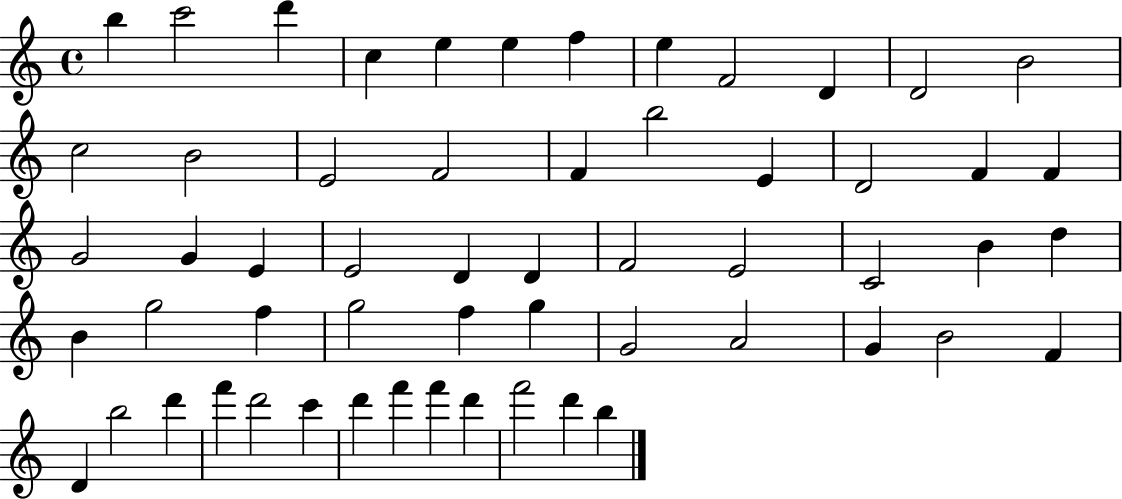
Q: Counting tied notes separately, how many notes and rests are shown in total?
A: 57